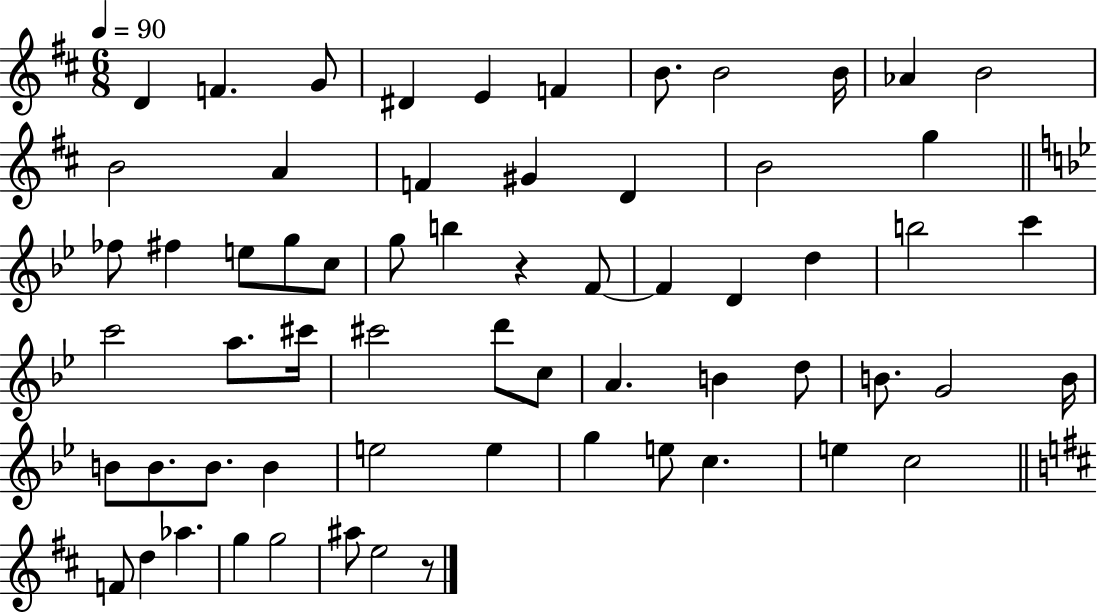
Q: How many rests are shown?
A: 2